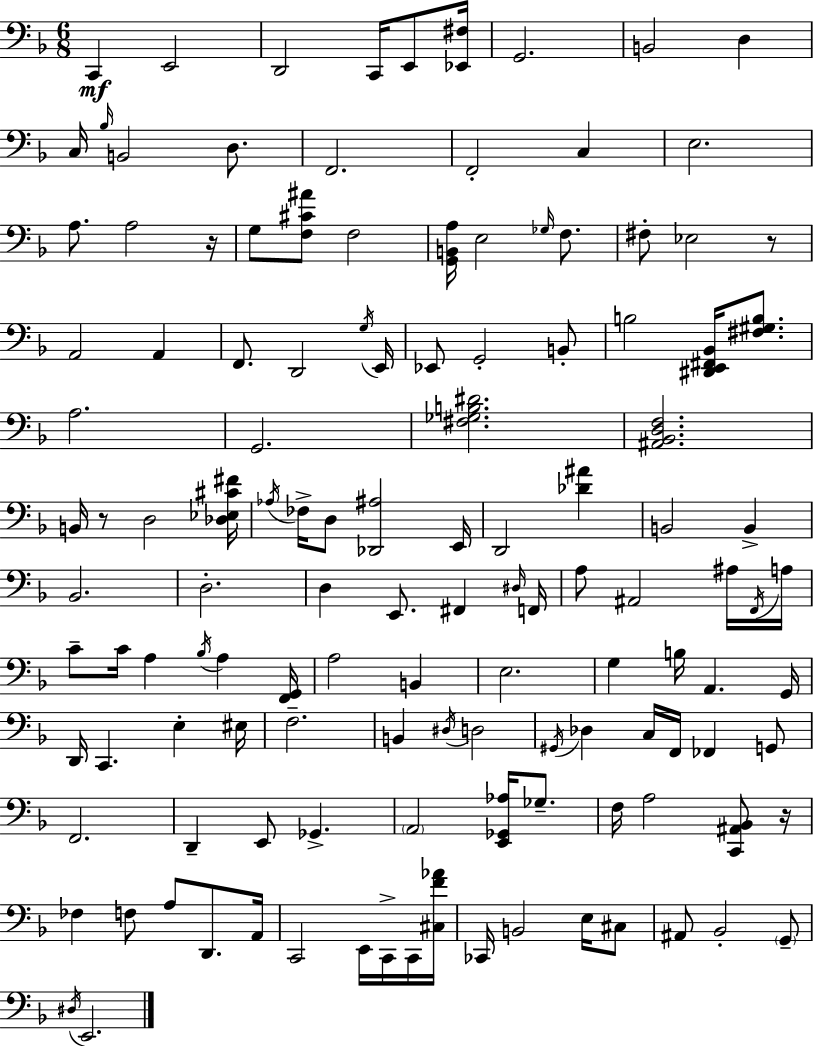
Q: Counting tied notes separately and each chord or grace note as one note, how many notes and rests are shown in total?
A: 128